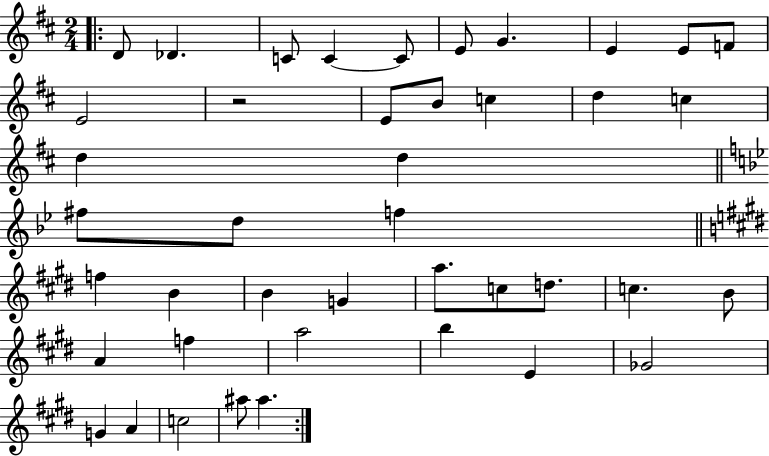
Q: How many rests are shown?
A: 1